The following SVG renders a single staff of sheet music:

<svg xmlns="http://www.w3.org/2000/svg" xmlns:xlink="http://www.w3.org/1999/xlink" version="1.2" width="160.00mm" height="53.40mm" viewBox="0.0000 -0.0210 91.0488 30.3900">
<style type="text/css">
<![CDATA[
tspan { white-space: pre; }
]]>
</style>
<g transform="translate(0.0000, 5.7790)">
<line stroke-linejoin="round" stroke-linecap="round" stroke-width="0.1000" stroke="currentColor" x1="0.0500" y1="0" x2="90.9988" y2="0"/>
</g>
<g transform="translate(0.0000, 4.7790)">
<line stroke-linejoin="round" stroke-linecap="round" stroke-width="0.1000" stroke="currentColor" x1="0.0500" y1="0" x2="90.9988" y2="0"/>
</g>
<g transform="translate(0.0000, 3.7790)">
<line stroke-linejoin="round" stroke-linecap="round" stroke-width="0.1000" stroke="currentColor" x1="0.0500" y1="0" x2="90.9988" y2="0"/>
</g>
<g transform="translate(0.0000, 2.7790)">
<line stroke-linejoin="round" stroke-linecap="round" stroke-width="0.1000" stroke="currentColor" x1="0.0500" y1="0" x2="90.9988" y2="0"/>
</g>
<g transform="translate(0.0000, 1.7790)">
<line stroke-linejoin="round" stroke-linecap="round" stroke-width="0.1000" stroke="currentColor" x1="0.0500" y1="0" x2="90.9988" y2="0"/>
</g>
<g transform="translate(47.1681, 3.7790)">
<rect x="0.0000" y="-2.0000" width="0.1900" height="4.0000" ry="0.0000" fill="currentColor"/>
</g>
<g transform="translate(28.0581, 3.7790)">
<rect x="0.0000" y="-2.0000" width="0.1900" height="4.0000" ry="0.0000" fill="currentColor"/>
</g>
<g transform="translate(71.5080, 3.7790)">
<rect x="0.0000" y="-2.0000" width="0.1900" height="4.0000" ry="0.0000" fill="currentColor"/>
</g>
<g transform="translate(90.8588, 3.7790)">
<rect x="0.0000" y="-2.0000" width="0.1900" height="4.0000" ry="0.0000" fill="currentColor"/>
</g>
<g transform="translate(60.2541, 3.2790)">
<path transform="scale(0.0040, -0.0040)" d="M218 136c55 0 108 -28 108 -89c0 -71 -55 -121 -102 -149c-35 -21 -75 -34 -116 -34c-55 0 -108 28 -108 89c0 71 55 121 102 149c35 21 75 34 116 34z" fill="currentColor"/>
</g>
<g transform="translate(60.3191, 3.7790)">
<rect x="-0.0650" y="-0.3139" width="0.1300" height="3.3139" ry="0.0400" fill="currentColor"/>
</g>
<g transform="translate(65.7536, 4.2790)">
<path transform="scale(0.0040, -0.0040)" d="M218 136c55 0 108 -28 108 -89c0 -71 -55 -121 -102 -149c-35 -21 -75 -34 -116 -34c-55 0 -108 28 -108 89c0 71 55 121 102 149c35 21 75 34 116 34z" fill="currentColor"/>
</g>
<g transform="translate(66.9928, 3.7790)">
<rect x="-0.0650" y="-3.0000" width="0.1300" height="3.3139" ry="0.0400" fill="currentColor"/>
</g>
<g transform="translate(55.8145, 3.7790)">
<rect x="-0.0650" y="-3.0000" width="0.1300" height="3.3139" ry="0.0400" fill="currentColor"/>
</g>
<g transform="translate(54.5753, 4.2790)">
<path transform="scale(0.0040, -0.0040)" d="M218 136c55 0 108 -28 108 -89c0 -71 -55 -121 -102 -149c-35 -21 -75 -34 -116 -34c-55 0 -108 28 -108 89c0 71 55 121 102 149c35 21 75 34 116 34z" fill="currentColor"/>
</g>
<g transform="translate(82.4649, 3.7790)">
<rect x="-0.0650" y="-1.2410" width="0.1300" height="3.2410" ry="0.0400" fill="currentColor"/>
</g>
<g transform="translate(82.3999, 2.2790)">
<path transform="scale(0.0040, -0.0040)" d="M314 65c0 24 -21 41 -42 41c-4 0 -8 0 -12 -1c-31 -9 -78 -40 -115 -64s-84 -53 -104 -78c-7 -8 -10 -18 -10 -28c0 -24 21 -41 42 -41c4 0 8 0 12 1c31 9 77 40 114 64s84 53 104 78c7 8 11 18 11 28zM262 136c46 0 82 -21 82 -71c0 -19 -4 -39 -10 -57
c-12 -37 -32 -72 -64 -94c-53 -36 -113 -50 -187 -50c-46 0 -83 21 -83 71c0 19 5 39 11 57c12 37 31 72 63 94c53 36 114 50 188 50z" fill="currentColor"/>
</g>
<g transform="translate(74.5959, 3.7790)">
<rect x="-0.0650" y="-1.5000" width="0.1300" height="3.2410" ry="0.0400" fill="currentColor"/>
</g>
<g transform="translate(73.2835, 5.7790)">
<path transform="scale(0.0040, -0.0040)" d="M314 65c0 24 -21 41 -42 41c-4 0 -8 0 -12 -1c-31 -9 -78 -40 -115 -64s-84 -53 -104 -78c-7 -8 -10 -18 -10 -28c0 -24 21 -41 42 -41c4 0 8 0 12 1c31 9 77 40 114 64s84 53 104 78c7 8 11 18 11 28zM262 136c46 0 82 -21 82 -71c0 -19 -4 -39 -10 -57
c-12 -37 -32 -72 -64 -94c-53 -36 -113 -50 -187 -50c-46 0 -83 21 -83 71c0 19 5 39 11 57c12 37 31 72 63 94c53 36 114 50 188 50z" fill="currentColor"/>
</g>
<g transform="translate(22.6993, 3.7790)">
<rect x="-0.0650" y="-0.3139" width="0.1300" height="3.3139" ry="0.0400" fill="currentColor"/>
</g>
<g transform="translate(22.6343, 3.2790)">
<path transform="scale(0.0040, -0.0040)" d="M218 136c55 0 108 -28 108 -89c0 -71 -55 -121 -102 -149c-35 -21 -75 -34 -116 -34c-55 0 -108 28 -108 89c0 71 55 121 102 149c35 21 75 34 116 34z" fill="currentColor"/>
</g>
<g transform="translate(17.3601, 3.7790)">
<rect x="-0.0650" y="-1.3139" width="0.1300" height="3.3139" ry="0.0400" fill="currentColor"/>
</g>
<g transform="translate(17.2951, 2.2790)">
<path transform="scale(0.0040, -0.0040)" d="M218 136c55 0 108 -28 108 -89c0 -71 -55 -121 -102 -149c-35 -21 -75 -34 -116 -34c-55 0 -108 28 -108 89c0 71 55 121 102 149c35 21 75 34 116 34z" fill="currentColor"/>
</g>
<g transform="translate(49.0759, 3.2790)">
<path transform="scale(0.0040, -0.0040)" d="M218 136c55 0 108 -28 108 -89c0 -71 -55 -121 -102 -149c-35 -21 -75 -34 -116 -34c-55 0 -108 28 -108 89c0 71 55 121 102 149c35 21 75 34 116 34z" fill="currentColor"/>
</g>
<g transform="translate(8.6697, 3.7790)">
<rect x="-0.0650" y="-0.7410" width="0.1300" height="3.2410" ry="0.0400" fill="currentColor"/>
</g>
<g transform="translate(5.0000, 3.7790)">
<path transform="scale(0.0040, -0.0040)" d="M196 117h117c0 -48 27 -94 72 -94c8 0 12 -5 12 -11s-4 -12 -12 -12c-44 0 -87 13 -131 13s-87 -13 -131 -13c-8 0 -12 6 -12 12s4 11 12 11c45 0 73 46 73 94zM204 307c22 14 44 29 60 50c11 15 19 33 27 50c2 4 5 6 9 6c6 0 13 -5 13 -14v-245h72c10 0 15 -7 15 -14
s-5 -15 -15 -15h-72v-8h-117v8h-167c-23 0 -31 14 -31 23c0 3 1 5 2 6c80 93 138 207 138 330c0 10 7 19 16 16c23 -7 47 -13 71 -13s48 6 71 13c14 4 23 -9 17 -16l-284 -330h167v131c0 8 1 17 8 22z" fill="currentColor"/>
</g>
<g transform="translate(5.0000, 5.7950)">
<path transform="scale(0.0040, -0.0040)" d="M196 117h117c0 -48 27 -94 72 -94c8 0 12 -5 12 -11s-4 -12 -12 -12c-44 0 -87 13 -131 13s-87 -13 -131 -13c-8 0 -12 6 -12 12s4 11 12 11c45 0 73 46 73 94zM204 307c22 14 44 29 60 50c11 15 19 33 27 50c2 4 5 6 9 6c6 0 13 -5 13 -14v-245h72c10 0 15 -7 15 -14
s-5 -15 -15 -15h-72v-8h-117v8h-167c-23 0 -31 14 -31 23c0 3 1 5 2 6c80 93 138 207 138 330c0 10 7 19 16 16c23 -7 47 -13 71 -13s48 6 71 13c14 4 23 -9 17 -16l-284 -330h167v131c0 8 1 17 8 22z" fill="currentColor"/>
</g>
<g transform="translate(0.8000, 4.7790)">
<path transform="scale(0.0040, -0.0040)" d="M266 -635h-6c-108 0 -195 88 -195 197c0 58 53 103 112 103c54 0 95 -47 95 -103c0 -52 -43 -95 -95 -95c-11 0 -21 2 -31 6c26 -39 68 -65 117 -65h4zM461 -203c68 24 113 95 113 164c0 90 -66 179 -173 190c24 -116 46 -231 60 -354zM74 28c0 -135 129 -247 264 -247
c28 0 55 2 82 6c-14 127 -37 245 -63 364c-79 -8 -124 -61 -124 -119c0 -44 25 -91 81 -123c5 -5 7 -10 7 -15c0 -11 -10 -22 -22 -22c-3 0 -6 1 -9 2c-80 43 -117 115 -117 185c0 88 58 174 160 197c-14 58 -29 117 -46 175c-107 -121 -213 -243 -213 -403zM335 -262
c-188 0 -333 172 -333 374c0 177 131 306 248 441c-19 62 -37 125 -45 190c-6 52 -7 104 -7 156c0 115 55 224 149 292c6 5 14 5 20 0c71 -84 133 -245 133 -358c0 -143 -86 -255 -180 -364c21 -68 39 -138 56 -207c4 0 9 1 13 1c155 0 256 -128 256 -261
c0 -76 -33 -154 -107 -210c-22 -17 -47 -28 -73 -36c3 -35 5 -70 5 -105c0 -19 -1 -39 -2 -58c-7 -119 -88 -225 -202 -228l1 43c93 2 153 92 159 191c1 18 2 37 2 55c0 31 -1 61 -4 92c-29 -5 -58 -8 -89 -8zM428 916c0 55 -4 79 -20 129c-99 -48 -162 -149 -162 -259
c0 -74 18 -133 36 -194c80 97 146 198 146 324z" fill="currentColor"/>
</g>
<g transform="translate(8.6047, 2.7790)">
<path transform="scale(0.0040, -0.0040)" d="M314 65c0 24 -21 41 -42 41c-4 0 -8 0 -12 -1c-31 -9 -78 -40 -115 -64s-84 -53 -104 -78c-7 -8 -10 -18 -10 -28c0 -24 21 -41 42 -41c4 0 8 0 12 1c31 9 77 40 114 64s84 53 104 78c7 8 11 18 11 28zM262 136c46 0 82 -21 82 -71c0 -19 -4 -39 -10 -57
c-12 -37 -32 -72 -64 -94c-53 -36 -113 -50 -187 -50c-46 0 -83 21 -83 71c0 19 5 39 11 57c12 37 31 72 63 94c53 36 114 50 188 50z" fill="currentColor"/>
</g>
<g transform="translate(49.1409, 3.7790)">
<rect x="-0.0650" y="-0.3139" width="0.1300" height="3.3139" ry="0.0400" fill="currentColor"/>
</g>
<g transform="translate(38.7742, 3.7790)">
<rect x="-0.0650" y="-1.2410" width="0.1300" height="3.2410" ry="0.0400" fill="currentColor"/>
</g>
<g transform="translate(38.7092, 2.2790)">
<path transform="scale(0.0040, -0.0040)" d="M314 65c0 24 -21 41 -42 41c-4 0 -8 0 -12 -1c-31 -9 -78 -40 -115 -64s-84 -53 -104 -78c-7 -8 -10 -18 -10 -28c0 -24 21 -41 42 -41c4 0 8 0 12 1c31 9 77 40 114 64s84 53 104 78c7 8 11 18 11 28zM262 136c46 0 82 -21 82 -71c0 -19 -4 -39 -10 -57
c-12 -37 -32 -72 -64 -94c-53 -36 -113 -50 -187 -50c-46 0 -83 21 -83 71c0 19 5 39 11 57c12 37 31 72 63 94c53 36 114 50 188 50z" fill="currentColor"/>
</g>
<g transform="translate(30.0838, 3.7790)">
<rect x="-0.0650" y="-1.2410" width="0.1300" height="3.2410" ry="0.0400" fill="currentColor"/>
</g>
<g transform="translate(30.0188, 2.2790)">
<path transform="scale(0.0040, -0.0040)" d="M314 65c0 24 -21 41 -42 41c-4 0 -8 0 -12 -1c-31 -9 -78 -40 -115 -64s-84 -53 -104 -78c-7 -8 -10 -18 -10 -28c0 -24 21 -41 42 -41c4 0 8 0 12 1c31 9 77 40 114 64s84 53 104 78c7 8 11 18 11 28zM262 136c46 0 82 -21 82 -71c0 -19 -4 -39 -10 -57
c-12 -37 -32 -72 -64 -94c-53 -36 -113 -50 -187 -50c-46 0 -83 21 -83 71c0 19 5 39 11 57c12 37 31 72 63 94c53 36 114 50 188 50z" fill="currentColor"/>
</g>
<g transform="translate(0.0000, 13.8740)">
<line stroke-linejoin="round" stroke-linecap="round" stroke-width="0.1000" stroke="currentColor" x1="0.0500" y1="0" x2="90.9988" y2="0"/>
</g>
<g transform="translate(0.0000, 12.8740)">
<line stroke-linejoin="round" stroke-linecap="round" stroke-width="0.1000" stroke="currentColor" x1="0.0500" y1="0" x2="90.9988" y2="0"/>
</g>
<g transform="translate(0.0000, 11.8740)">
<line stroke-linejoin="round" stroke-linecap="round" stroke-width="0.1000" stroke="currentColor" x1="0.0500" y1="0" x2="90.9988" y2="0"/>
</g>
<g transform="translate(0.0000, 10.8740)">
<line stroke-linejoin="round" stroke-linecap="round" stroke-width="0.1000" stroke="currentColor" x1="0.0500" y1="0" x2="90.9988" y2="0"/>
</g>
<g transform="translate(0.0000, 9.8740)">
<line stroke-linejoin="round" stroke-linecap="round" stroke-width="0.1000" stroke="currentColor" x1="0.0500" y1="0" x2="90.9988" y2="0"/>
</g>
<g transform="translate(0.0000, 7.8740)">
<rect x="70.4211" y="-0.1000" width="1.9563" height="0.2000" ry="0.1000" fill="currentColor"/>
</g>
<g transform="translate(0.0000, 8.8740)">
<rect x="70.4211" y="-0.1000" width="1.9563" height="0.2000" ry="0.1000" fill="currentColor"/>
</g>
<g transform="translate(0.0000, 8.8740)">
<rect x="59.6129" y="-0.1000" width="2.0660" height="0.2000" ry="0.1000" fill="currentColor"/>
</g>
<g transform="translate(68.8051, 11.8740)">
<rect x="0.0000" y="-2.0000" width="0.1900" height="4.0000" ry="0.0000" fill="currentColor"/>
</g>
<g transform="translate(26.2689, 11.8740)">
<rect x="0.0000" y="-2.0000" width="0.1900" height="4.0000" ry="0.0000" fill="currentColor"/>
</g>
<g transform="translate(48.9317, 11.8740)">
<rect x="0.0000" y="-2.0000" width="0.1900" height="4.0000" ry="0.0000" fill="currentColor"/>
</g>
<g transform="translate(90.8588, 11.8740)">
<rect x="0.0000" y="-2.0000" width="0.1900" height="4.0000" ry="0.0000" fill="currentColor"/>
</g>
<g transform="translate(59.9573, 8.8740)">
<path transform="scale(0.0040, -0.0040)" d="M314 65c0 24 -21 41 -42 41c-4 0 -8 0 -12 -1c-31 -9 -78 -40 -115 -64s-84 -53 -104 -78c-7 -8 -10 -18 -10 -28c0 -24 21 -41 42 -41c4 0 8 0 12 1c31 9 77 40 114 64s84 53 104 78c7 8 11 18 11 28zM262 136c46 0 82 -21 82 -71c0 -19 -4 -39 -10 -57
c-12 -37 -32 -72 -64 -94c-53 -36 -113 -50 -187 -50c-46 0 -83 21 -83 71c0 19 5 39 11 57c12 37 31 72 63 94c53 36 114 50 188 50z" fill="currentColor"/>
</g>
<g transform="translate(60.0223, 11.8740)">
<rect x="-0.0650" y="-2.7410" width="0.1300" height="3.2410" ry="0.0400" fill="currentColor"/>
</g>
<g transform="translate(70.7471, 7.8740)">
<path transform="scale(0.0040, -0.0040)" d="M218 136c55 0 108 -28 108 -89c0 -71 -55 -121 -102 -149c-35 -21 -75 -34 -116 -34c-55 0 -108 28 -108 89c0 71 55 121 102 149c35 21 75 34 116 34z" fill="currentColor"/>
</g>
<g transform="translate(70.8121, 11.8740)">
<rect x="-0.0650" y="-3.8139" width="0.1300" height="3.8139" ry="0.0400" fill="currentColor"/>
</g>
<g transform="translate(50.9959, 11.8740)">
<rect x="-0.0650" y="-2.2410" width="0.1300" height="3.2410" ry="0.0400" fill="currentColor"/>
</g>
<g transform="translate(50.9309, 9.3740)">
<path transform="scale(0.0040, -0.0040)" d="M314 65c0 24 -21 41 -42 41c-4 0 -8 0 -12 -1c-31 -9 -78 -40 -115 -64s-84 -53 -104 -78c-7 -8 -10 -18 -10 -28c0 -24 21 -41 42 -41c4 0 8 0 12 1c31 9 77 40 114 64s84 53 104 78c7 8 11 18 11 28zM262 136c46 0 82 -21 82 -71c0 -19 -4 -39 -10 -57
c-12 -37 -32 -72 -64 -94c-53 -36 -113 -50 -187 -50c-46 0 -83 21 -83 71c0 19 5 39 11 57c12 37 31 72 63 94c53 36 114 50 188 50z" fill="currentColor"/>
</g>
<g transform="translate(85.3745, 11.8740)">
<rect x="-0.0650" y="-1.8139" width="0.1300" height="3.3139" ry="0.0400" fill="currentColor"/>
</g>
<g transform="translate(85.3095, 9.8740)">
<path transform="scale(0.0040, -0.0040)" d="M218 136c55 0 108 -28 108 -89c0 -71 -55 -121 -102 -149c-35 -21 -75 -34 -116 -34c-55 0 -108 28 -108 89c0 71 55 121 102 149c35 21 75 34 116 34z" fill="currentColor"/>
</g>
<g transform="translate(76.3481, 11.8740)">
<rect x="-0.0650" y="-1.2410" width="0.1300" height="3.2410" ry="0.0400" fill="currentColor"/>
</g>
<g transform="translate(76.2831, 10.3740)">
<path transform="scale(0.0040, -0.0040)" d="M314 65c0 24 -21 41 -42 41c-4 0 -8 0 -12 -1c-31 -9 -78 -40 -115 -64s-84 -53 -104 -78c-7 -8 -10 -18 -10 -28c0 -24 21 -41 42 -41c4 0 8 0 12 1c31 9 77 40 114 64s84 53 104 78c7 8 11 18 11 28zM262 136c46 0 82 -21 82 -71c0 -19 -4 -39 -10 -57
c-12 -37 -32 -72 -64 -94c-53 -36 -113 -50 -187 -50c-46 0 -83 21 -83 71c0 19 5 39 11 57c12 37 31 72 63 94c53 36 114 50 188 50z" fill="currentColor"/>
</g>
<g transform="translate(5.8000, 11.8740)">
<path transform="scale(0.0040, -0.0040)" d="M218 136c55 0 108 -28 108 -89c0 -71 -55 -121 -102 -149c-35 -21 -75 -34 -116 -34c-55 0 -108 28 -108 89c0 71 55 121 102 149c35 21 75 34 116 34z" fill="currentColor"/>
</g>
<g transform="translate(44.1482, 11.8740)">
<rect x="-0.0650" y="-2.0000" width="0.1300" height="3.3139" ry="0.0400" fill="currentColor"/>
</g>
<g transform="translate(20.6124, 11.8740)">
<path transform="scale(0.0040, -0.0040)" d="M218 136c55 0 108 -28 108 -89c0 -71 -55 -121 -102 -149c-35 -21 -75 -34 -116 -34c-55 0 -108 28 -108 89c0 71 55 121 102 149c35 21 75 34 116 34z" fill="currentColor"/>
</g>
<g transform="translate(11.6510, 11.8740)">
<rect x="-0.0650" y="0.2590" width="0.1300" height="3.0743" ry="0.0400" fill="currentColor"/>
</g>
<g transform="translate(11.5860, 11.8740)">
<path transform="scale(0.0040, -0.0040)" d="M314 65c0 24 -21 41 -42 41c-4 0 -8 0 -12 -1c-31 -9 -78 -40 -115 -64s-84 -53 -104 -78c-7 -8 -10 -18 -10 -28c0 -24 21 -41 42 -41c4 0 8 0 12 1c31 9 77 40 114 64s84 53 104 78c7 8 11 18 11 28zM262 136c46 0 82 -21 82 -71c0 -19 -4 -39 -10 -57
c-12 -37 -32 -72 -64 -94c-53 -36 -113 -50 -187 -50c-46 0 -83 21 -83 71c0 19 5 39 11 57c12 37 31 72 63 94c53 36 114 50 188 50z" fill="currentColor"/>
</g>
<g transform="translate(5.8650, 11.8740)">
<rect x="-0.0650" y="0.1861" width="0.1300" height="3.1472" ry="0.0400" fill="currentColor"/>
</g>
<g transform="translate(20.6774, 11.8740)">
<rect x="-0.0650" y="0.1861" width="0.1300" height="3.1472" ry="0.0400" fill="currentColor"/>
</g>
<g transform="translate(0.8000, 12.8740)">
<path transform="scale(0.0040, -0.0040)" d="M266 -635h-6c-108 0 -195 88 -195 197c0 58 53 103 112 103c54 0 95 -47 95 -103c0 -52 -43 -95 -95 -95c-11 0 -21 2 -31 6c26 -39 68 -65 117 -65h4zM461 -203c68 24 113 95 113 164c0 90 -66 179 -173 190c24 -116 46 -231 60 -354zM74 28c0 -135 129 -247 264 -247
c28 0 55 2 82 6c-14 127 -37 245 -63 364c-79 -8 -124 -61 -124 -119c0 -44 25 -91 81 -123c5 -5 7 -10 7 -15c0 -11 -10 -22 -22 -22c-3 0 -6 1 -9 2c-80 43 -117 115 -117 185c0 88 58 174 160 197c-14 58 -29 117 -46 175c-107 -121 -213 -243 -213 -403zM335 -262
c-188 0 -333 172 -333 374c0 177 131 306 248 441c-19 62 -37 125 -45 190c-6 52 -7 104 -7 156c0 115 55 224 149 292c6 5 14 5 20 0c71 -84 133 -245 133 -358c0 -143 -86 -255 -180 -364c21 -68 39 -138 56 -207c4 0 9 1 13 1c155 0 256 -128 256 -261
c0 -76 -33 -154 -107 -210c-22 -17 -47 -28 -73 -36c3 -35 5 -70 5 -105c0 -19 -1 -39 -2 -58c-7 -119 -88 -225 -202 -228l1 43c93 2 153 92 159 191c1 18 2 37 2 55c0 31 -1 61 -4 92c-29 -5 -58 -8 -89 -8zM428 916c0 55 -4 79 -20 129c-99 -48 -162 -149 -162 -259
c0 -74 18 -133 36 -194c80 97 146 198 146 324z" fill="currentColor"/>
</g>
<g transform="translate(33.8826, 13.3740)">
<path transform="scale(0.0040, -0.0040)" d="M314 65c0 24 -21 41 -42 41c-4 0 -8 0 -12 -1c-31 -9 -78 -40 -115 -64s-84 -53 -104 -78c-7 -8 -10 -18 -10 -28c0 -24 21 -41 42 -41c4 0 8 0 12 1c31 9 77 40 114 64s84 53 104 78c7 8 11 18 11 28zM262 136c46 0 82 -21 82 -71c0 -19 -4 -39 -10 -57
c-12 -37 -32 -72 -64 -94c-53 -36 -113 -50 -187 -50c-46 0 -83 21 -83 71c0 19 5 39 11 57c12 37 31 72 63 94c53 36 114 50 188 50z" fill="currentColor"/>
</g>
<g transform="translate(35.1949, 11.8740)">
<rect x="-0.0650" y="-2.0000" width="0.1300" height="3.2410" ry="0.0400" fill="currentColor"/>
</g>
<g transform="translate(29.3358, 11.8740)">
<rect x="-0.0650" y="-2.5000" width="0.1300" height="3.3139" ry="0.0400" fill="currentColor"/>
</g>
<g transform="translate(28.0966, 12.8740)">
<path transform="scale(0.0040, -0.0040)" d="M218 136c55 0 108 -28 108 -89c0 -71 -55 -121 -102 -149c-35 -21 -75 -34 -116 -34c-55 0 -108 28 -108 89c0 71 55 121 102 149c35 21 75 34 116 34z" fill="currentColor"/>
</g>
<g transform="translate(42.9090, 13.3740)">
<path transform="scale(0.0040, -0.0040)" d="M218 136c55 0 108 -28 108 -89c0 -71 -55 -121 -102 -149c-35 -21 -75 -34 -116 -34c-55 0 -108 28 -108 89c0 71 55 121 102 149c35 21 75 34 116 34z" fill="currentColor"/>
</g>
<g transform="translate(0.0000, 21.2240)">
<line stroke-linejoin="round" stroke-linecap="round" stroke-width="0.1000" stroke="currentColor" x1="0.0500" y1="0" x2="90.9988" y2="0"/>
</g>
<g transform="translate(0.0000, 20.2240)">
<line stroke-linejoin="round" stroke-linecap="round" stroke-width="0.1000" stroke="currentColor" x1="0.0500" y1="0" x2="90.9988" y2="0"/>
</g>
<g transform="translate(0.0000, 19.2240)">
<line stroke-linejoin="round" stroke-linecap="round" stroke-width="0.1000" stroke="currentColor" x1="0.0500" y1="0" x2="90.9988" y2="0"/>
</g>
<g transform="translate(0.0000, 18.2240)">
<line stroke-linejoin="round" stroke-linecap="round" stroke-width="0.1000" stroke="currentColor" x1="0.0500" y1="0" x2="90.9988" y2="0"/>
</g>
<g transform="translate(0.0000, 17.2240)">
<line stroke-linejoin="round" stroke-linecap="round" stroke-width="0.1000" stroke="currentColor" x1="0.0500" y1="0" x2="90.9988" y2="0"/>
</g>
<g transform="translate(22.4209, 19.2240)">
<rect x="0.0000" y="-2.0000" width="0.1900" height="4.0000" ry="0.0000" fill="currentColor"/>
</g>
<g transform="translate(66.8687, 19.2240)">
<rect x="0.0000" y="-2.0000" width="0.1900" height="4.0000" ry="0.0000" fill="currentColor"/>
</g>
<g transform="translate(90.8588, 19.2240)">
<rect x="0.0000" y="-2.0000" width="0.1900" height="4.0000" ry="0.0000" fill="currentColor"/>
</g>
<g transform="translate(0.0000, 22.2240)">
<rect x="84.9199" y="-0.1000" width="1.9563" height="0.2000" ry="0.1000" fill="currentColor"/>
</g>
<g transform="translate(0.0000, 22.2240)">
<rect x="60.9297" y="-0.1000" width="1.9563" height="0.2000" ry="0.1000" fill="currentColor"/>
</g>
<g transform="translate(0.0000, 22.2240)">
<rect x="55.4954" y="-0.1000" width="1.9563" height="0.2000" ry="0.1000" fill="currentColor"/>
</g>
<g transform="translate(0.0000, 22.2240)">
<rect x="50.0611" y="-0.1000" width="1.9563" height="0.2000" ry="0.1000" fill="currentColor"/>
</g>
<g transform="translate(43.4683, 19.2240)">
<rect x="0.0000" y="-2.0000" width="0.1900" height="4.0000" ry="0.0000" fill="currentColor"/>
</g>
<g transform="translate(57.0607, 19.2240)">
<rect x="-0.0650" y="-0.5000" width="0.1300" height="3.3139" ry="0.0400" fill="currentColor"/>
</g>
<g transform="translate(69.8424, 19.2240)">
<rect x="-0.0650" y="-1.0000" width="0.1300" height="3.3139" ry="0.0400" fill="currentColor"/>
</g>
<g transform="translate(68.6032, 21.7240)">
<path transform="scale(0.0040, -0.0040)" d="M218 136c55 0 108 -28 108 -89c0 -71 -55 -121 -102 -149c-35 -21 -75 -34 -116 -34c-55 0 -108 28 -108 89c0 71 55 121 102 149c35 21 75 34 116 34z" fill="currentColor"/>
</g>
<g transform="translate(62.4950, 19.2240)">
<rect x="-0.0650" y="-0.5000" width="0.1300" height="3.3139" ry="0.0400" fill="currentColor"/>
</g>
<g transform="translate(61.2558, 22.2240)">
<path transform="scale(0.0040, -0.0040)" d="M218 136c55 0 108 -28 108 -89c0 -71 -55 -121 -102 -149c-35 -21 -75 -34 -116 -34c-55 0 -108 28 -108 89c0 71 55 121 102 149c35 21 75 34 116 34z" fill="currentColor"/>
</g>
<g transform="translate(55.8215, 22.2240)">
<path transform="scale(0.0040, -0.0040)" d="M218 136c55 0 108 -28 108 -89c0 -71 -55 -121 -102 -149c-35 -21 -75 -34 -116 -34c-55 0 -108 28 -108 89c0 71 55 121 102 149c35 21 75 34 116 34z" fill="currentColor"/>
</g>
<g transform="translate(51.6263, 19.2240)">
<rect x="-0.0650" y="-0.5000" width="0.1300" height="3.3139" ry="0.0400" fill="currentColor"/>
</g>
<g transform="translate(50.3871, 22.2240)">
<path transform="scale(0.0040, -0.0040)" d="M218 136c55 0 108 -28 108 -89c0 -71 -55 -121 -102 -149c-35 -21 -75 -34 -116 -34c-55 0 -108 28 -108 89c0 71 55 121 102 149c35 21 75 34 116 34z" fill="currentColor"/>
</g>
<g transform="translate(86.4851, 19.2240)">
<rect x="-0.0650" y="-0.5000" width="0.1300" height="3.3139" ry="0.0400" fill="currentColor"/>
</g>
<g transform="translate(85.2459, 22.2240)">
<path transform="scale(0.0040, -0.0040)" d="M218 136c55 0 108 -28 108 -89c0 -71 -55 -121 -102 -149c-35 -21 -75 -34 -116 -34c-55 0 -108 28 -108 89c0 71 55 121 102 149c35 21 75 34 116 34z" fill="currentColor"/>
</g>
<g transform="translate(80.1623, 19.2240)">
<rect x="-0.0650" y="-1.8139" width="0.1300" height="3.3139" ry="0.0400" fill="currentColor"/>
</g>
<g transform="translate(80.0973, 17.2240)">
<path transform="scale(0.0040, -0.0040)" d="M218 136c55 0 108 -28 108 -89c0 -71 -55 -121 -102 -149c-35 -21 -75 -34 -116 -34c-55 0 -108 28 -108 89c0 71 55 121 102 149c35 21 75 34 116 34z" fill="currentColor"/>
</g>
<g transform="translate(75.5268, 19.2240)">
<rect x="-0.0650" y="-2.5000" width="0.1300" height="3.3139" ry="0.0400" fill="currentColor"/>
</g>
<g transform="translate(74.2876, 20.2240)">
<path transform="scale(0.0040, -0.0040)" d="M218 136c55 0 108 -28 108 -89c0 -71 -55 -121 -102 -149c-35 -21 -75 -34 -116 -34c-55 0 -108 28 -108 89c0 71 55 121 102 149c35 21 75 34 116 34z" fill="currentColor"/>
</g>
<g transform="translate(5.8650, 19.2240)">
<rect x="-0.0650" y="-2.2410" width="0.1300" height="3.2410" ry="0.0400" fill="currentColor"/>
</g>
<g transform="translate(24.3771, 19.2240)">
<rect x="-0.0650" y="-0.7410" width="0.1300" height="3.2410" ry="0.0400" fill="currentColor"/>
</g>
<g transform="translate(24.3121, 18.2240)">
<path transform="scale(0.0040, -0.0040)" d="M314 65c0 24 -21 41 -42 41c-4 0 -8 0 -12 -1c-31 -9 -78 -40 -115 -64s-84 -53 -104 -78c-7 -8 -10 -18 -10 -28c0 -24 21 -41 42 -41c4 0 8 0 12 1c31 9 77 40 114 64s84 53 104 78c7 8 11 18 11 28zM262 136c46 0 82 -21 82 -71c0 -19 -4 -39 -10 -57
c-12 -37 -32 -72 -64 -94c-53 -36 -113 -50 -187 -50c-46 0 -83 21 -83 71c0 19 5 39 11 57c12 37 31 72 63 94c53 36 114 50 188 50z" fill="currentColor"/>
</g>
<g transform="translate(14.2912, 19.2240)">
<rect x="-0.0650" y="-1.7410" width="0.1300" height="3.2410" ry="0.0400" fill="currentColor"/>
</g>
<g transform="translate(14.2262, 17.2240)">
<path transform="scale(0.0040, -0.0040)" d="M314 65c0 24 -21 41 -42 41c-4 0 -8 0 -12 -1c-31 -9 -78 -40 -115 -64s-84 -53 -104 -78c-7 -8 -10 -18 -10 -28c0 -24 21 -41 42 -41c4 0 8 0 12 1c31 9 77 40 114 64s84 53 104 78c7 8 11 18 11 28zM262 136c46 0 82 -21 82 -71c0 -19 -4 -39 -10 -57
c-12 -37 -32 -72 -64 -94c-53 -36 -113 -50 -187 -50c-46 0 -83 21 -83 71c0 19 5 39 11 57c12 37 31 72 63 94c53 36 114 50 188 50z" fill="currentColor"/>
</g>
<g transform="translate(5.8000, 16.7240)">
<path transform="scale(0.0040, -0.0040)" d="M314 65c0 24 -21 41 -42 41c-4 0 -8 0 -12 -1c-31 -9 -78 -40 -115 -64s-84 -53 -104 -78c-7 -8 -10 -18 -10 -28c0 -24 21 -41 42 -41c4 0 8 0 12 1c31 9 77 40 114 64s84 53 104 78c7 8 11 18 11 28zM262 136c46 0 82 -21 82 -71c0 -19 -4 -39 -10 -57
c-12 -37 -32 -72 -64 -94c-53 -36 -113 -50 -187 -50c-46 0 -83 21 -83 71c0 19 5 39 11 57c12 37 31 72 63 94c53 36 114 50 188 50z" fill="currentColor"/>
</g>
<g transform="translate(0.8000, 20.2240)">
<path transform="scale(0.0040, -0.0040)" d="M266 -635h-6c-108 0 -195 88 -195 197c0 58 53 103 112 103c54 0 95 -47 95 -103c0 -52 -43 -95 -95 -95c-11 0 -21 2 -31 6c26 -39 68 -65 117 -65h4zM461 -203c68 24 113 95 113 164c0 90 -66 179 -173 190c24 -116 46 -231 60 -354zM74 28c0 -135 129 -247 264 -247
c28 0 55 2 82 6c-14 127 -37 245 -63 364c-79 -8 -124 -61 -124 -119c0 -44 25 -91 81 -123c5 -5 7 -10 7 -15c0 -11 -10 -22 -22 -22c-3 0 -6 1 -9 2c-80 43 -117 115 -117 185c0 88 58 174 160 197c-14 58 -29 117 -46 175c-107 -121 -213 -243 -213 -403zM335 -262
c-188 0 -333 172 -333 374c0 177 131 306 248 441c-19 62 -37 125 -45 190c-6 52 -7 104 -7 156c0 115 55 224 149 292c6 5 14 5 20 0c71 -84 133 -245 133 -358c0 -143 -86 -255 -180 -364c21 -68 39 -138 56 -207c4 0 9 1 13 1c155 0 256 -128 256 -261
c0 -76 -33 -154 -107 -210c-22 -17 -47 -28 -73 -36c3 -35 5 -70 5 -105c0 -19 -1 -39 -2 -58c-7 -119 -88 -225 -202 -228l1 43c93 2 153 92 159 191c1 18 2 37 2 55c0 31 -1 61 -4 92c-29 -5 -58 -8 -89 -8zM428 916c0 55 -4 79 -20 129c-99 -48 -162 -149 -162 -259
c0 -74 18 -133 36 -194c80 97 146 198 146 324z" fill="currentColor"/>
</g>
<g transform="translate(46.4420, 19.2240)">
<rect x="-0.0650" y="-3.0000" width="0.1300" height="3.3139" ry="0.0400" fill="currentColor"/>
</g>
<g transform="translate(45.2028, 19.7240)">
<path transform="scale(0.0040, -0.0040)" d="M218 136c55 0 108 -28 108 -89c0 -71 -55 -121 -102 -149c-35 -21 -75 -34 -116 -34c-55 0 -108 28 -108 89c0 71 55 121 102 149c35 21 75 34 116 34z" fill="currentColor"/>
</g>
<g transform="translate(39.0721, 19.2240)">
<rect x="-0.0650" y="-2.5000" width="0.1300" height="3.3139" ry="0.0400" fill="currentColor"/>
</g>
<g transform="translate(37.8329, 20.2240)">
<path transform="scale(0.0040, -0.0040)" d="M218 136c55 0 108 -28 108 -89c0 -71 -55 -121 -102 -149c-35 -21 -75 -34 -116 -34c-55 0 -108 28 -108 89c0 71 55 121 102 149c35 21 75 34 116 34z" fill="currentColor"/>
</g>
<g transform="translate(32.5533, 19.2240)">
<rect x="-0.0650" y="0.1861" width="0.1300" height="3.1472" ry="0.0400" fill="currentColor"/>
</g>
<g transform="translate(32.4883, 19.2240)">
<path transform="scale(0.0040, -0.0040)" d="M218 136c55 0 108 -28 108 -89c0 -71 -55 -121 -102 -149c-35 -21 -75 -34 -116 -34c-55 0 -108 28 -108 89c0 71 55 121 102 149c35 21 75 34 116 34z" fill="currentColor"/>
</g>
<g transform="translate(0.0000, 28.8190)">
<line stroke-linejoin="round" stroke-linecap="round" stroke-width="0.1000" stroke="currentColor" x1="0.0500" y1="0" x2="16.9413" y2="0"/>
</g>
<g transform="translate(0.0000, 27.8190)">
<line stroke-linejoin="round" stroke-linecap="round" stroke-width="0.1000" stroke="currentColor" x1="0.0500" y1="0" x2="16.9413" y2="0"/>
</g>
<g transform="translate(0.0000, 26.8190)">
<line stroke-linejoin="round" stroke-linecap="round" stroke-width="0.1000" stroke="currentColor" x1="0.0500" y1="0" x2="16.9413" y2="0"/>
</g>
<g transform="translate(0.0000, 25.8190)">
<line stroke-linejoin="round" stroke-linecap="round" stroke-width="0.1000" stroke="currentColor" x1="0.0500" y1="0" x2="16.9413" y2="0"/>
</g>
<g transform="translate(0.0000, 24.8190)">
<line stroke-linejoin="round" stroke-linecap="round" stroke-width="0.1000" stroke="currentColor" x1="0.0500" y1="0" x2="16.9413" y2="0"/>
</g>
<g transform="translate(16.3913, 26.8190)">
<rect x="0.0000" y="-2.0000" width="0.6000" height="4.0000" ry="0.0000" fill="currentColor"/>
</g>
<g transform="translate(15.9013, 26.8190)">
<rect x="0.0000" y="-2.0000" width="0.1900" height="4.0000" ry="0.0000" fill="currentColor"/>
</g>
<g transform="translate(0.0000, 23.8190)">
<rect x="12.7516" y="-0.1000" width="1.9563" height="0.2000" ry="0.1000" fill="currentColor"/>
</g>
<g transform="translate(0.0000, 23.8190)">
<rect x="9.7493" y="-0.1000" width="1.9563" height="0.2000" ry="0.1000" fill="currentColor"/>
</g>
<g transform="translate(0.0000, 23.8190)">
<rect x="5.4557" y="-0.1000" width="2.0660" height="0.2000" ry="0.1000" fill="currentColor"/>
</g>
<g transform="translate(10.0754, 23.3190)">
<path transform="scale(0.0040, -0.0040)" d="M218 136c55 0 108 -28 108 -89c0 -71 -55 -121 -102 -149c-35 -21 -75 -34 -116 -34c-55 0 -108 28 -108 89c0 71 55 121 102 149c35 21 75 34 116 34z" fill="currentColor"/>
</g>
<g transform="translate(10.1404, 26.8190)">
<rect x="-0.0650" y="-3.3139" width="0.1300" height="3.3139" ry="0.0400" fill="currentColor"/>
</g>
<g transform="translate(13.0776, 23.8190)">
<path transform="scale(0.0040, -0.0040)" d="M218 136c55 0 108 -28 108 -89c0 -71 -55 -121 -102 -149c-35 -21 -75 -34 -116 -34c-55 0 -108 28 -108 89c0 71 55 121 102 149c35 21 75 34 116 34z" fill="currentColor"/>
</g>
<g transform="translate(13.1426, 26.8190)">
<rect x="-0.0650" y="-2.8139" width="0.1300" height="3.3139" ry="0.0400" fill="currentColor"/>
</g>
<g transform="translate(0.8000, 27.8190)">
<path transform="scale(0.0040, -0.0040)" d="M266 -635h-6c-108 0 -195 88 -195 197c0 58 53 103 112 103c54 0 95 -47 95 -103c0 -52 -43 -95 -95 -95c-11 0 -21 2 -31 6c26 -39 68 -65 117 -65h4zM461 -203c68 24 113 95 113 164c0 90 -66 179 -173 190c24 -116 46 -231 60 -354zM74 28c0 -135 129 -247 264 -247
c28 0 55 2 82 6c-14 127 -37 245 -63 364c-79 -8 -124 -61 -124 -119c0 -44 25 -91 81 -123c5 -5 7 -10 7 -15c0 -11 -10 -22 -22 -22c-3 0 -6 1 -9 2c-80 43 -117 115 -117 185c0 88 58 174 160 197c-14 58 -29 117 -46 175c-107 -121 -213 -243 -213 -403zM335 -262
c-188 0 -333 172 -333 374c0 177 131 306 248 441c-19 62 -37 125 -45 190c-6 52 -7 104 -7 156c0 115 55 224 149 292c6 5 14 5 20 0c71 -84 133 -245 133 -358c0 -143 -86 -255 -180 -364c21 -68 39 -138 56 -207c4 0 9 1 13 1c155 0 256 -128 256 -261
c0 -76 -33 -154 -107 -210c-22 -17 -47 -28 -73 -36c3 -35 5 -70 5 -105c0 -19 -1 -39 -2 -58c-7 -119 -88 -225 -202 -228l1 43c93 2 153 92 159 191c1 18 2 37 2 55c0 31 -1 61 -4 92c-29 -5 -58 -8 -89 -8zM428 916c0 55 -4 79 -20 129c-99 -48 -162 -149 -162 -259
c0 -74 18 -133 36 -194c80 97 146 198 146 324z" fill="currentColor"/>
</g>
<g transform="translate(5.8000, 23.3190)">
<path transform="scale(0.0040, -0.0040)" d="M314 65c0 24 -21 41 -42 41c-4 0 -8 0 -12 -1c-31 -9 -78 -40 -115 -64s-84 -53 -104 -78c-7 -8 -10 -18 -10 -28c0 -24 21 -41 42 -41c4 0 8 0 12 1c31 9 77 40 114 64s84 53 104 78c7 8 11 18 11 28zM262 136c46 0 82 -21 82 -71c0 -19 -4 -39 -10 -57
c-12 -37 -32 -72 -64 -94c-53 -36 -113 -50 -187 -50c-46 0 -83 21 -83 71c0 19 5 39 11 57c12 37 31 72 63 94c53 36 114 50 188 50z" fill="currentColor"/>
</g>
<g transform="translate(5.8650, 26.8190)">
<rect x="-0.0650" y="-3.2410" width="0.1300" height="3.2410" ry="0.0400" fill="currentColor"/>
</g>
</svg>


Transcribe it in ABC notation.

X:1
T:
M:4/4
L:1/8
K:C
d4 e2 c2 | e4 e4 | c2 A2 c2 A2 | E4 e4 |
B2 B4 B2 | G2 F4 F2 | g4 a4 | c'2 e4 f2 |
g4 f4 | d4 B2 G2 | A2 C2 C2 C2 | D2 G2 f2 C2 |
b4 b2 a2 |]